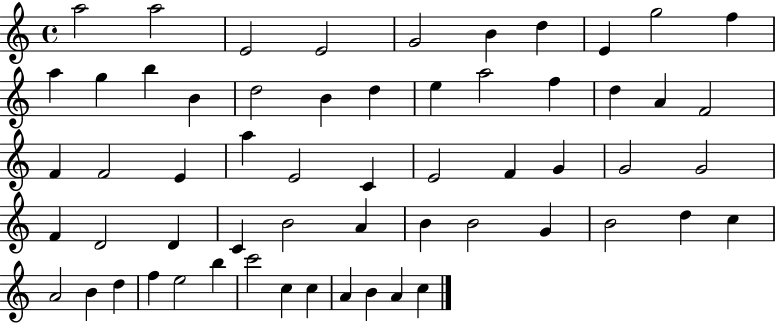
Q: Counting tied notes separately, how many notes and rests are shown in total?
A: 59